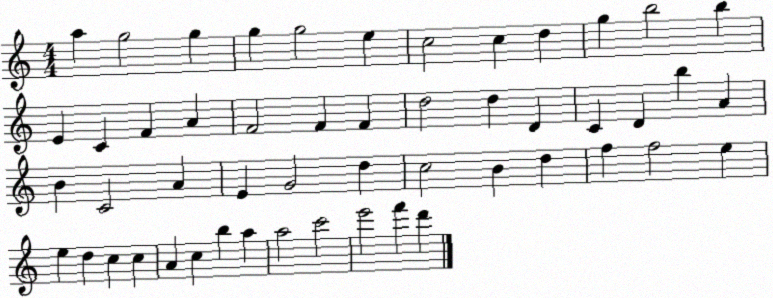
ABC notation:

X:1
T:
M:4/4
L:1/8
K:C
a2 g4 g2 | g2 g4 e2 | c4 c2 d2 | g2 b4 b2 |
E2 C2 F2 A2 | F4 F2 F2 | d4 d2 D2 | C2 D2 b2 A2 |
B2 C4 A2 | E2 G4 d2 | c4 B2 d2 | f2 f4 e2 |
e2 d2 c2 c2 | A2 c2 b2 a2 | a4 c'4 | e'4 f'2 d'2 |]